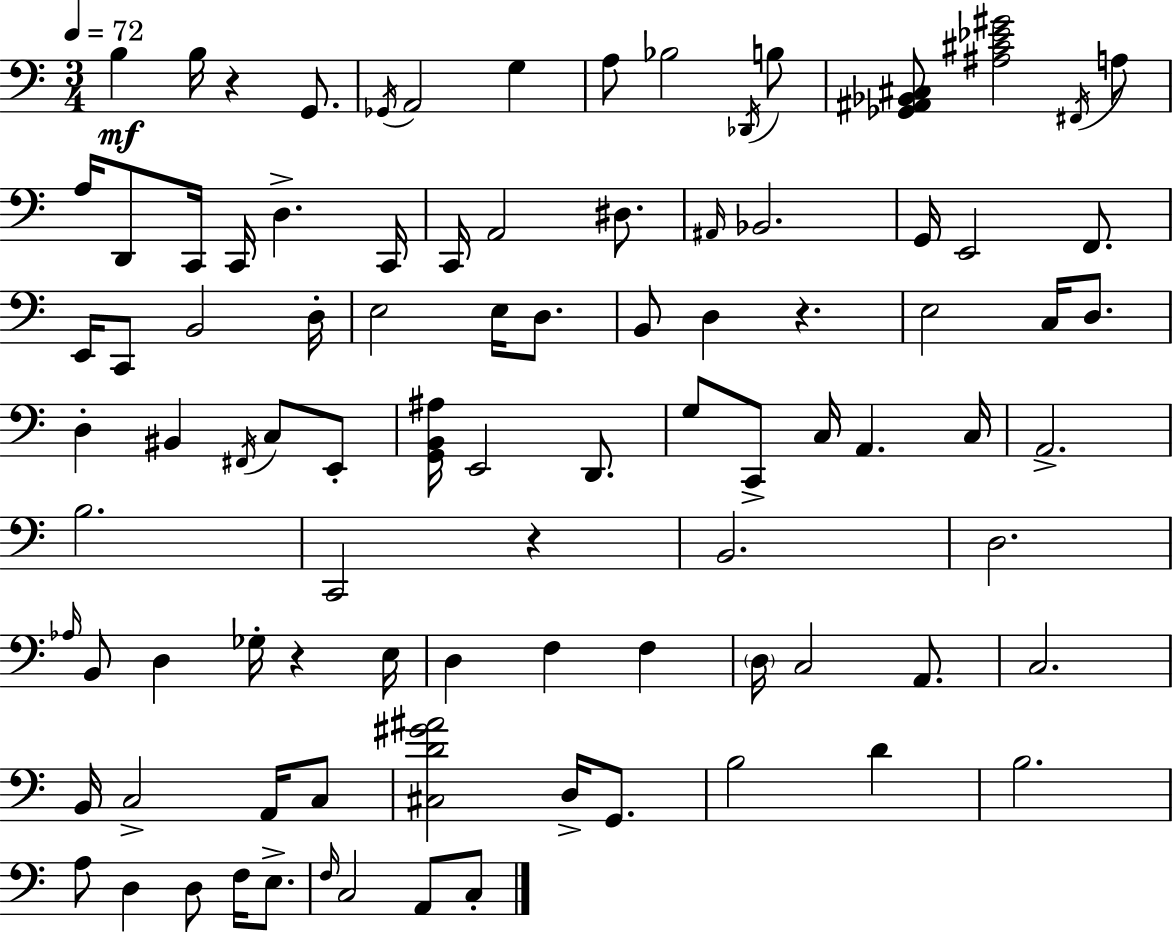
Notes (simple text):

B3/q B3/s R/q G2/e. {Gb2/s} A2/h G3/q A3/e Bb3/h {Db2/s} B3/e [Gb2,A#2,Bb2,C#3]/e [A#3,C#4,Eb4,G#4]/h {F#2/s} A3/e A3/s D2/e C2/s C2/s D3/q. C2/s C2/s A2/h D#3/e. {A#2/s} Bb2/h. G2/s E2/h F2/e. E2/s C2/e B2/h D3/s E3/h E3/s D3/e. B2/e D3/q R/q. E3/h C3/s D3/e. D3/q B#2/q {F#2/s} C3/e E2/e [G2,B2,A#3]/s E2/h D2/e. G3/e C2/e C3/s A2/q. C3/s A2/h. B3/h. C2/h R/q B2/h. D3/h. {Ab3/s} B2/e D3/q Gb3/s R/q E3/s D3/q F3/q F3/q D3/s C3/h A2/e. C3/h. B2/s C3/h A2/s C3/e [C#3,D4,G#4,A#4]/h D3/s G2/e. B3/h D4/q B3/h. A3/e D3/q D3/e F3/s E3/e. {F3/s} C3/h A2/e C3/e